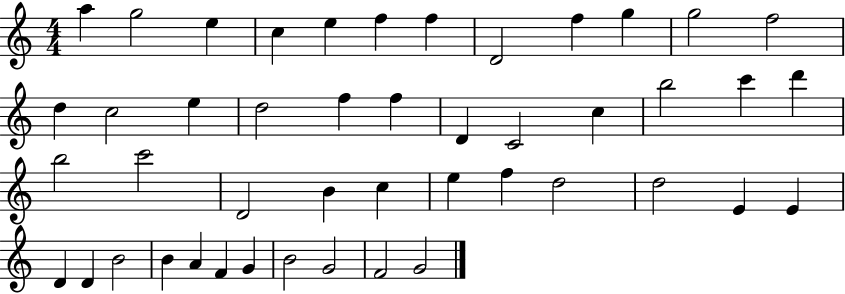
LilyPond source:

{
  \clef treble
  \numericTimeSignature
  \time 4/4
  \key c \major
  a''4 g''2 e''4 | c''4 e''4 f''4 f''4 | d'2 f''4 g''4 | g''2 f''2 | \break d''4 c''2 e''4 | d''2 f''4 f''4 | d'4 c'2 c''4 | b''2 c'''4 d'''4 | \break b''2 c'''2 | d'2 b'4 c''4 | e''4 f''4 d''2 | d''2 e'4 e'4 | \break d'4 d'4 b'2 | b'4 a'4 f'4 g'4 | b'2 g'2 | f'2 g'2 | \break \bar "|."
}